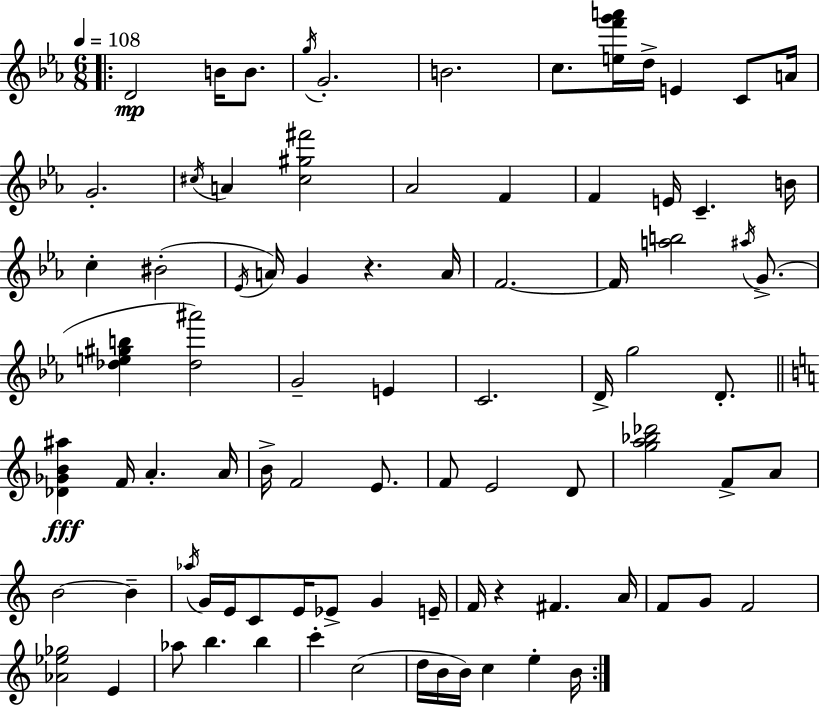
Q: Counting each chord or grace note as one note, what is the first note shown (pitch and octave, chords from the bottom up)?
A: D4